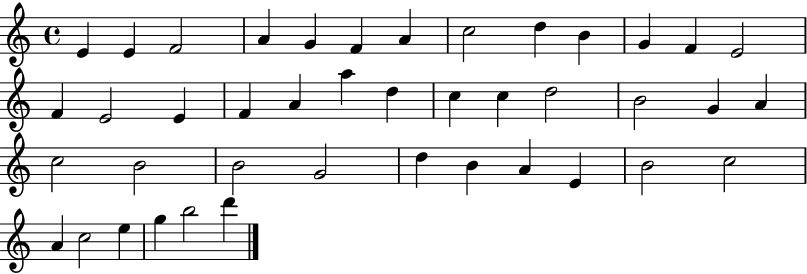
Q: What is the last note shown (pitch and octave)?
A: D6